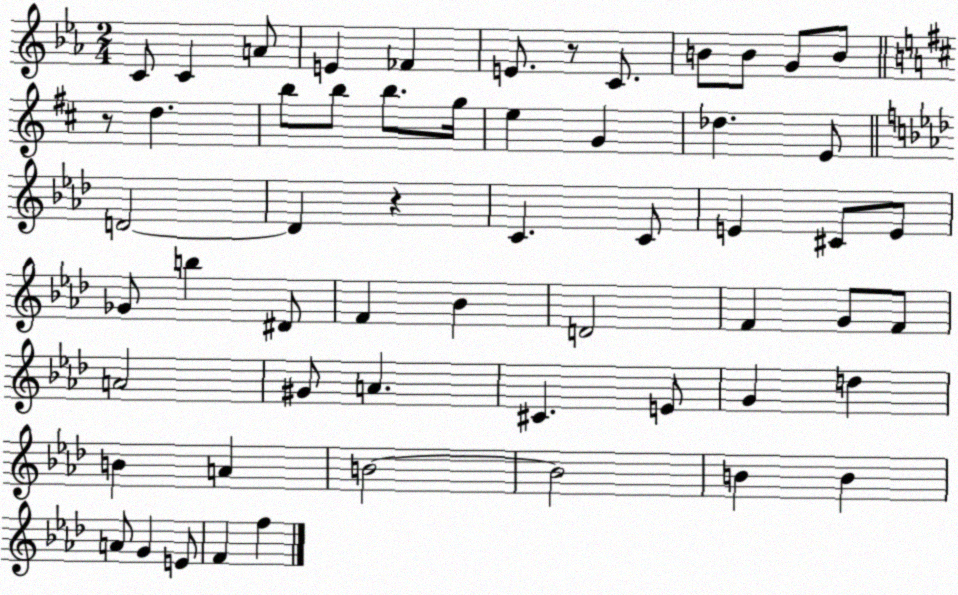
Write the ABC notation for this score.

X:1
T:
M:2/4
L:1/8
K:Eb
C C2 =A | =E2 _F2 | =E3/2 z C3/2 | =B =B G =B ||
K:D
z d3 | b b b3/2 g/2 | e2 G2 | _d3 E ||
K:Ab
=D4- | =D2 z2 | C3 C | =E2 ^C =E |
_G =b2 ^D | F2 B2 | =D4 | F2 G F |
=A4 | ^G =A3 | ^C3 =E | G2 =d2 |
=B2 =A2 | =B4- | =B4 | =B2 =B2 |
=A G2 =E | F2 f2 |]